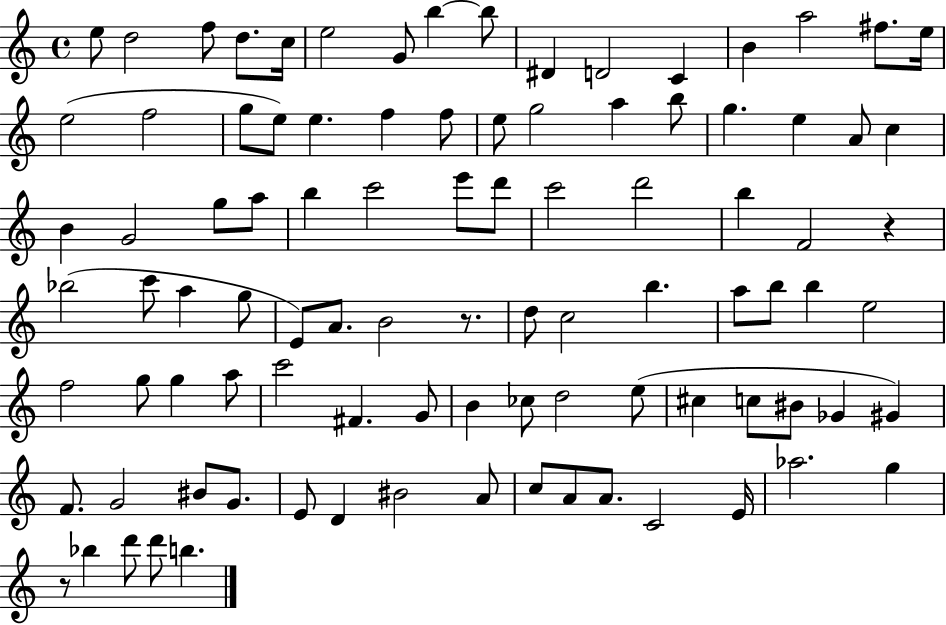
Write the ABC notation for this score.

X:1
T:
M:C
L:1/8
K:C
e d4 f d3/2 c/2 | e4 G b2- b | ^D2 =D4 C2 | B2 a4 ^f3/2 e/2 |
(e4 f4 | g e) e3 f2 f | e g4 a2 b | g3 e2 A c2 |
B2 G4 g a | b2 c'4 e' d' | c'4 d'4 | b2 F4 z2 |
(_b4 c' a2 g | E) A3/2 B4 z3/2 | d c4 b3 | a b b2 e4 |
f4 g g2 a | c'4 ^F3 G | B2 _c d4 (e | ^c2 =c ^B _G2 ^G2) |
F3/2 G4 ^B G3/2 | E D2 ^B4 A | c A A3/2 C4 E/2 | _a6 g2 |
z _b2 d' d' =b3 |]